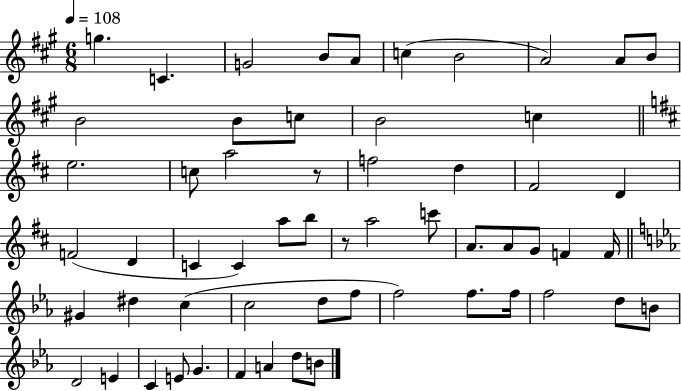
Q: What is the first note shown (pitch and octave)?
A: G5